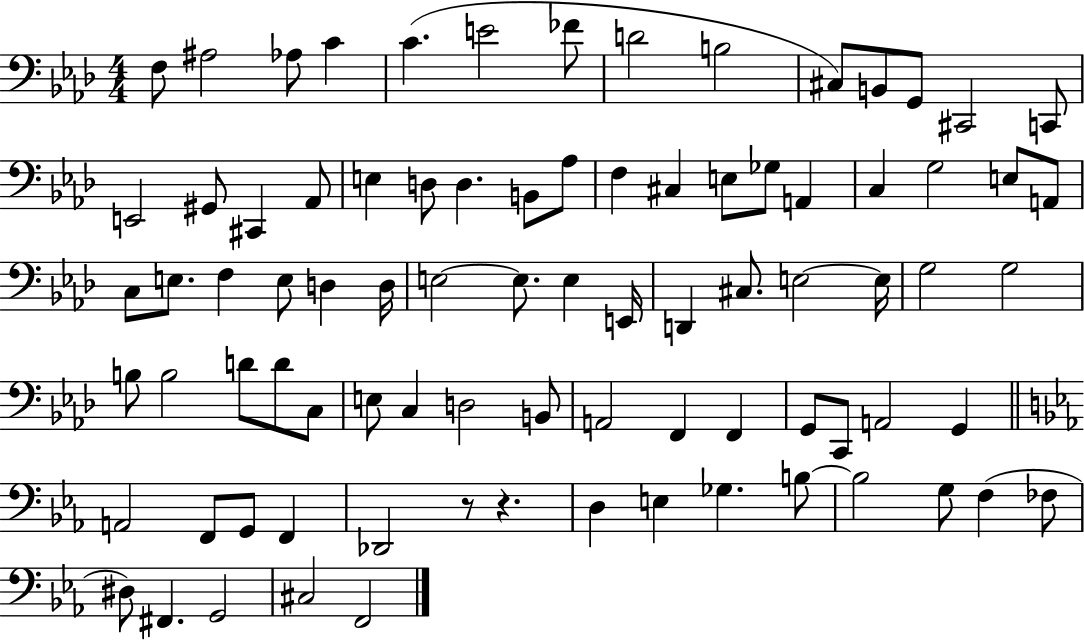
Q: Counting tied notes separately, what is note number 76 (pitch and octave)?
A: F3